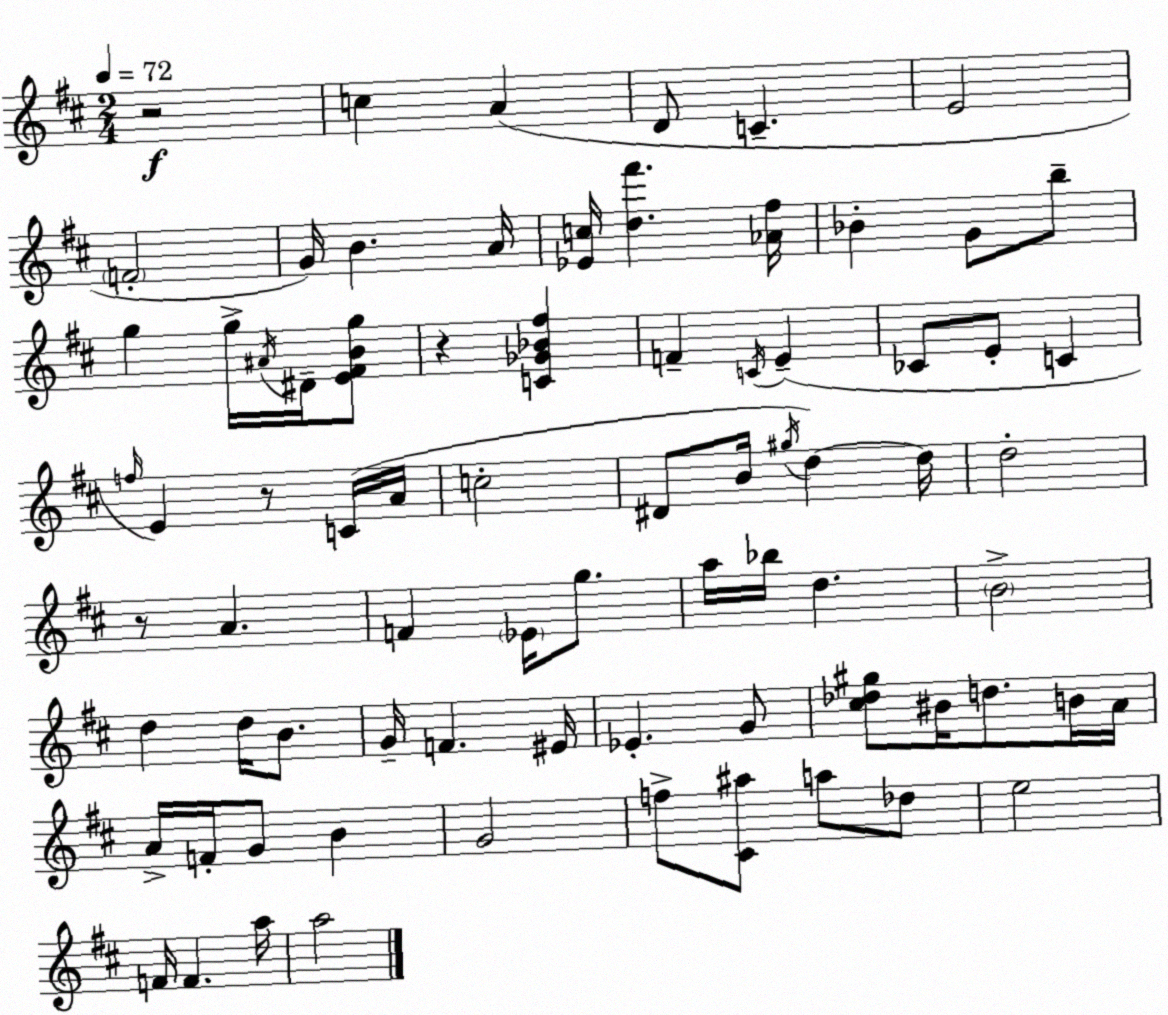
X:1
T:
M:2/4
L:1/8
Q:1/4=72
K:D
!f!z4 | =c2 (A2 | D !tenuto!=C3 | E4 |
.=F4 | G/2) B3 A/2 | [_E=c]/2 [df']3 [_Af]/2 | ._B2 G !tenuto!=b |
g2 !accent!g/2 {/^A/2} !tenuto!^D/2 [EFBg] | z2 [=C_G_Bf]2 | !tenuto!=F2 {/=C/2} (!tenuto!E2 | _C .E =C2 |
{=f/2} E2) z (=C/2 A/2 | .=c4 | ^D B/2 {/^g/2} =d2-) =d/2 | .d4 |
z A3 | =F2 _E/2 g3/2 | a/2 _b/2 d3 | !accent!B4 |
d2 d/2 B3/2 | !tenuto!G/2 =F3 ^E/2 | ._E3 G | [c_d^g] ^B/2 =d3/2 =B/2 A/2 |
!accent!A/2 .=F/2 G B2 | G4 | !accent!=f [C^a] =a _d | e4 |
=F/2 =F3 a/2 | a4 |]